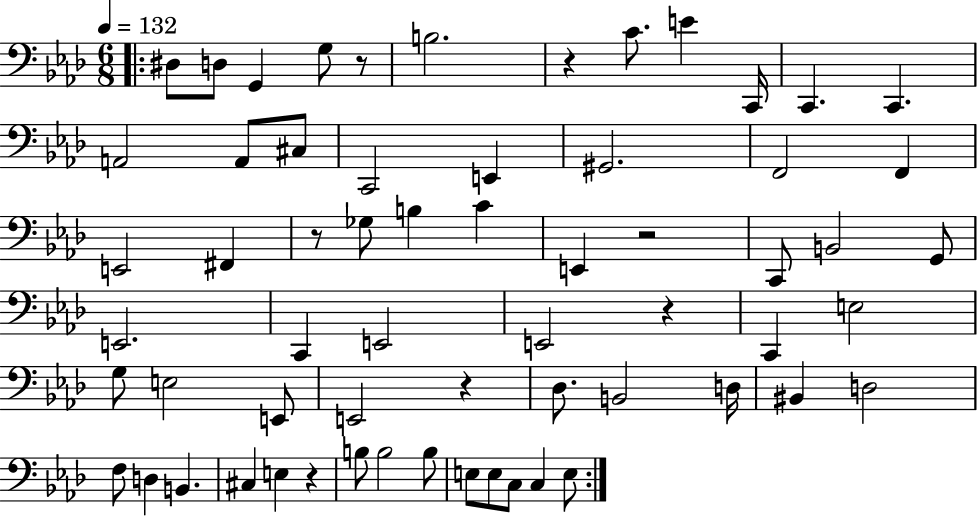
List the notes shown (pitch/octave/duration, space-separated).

D#3/e D3/e G2/q G3/e R/e B3/h. R/q C4/e. E4/q C2/s C2/q. C2/q. A2/h A2/e C#3/e C2/h E2/q G#2/h. F2/h F2/q E2/h F#2/q R/e Gb3/e B3/q C4/q E2/q R/h C2/e B2/h G2/e E2/h. C2/q E2/h E2/h R/q C2/q E3/h G3/e E3/h E2/e E2/h R/q Db3/e. B2/h D3/s B#2/q D3/h F3/e D3/q B2/q. C#3/q E3/q R/q B3/e B3/h B3/e E3/e E3/e C3/e C3/q E3/e